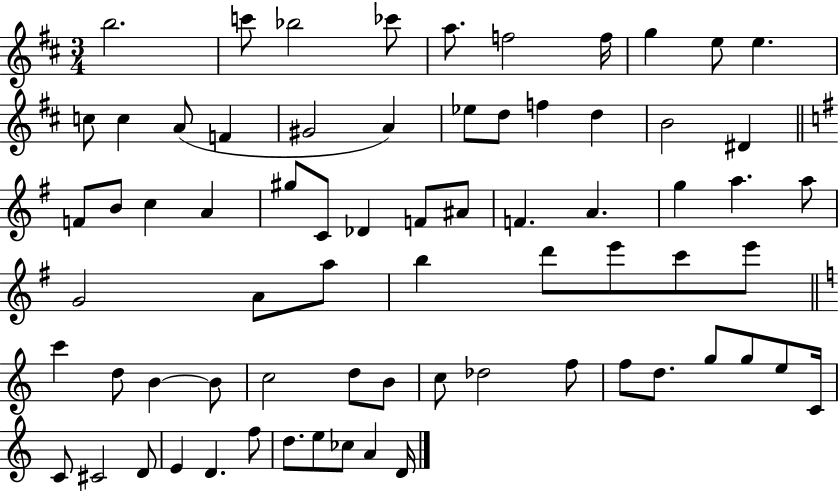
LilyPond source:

{
  \clef treble
  \numericTimeSignature
  \time 3/4
  \key d \major
  b''2. | c'''8 bes''2 ces'''8 | a''8. f''2 f''16 | g''4 e''8 e''4. | \break c''8 c''4 a'8( f'4 | gis'2 a'4) | ees''8 d''8 f''4 d''4 | b'2 dis'4 | \break \bar "||" \break \key g \major f'8 b'8 c''4 a'4 | gis''8 c'8 des'4 f'8 ais'8 | f'4. a'4. | g''4 a''4. a''8 | \break g'2 a'8 a''8 | b''4 d'''8 e'''8 c'''8 e'''8 | \bar "||" \break \key c \major c'''4 d''8 b'4~ b'8 | c''2 d''8 b'8 | c''8 des''2 f''8 | f''8 d''8. g''8 g''8 e''8 c'16 | \break c'8 cis'2 d'8 | e'4 d'4. f''8 | d''8. e''8 ces''8 a'4 d'16 | \bar "|."
}